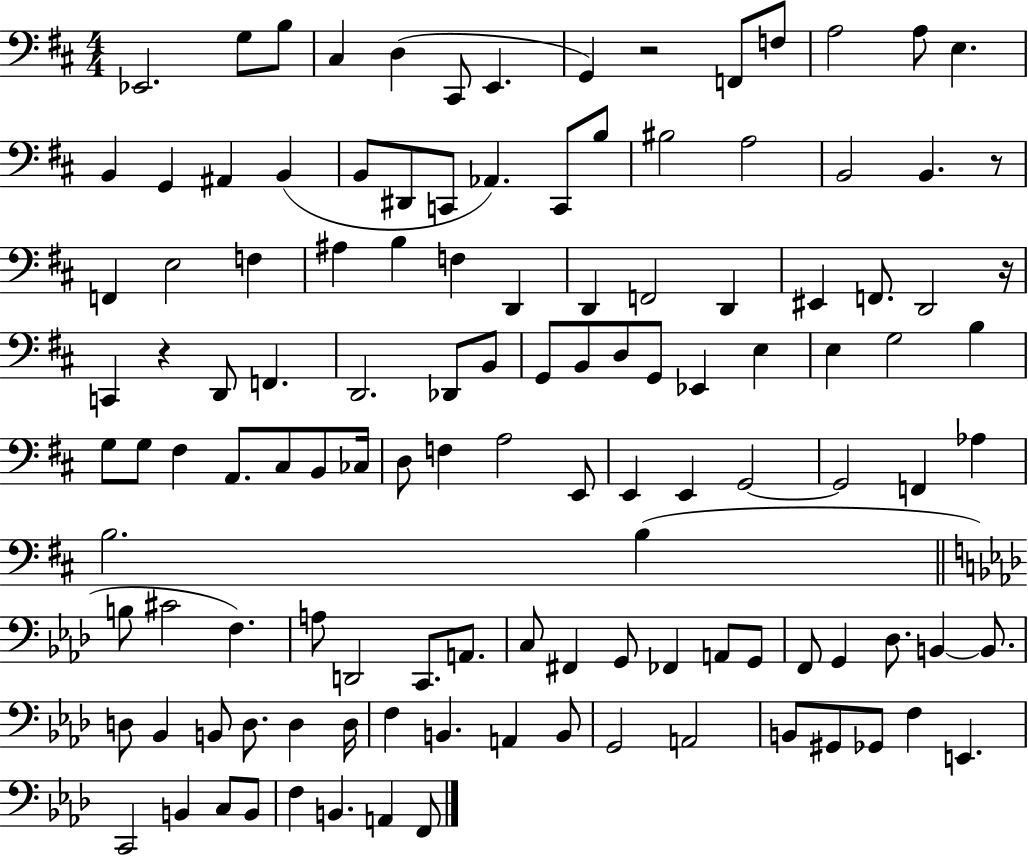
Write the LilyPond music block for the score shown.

{
  \clef bass
  \numericTimeSignature
  \time 4/4
  \key d \major
  ees,2. g8 b8 | cis4 d4( cis,8 e,4. | g,4) r2 f,8 f8 | a2 a8 e4. | \break b,4 g,4 ais,4 b,4( | b,8 dis,8 c,8 aes,4.) c,8 b8 | bis2 a2 | b,2 b,4. r8 | \break f,4 e2 f4 | ais4 b4 f4 d,4 | d,4 f,2 d,4 | eis,4 f,8. d,2 r16 | \break c,4 r4 d,8 f,4. | d,2. des,8 b,8 | g,8 b,8 d8 g,8 ees,4 e4 | e4 g2 b4 | \break g8 g8 fis4 a,8. cis8 b,8 ces16 | d8 f4 a2 e,8 | e,4 e,4 g,2~ | g,2 f,4 aes4 | \break b2. b4( | \bar "||" \break \key aes \major b8 cis'2 f4.) | a8 d,2 c,8. a,8. | c8 fis,4 g,8 fes,4 a,8 g,8 | f,8 g,4 des8. b,4~ b,8. | \break d8 bes,4 b,8 d8. d4 d16 | f4 b,4. a,4 b,8 | g,2 a,2 | b,8 gis,8 ges,8 f4 e,4. | \break c,2 b,4 c8 b,8 | f4 b,4. a,4 f,8 | \bar "|."
}